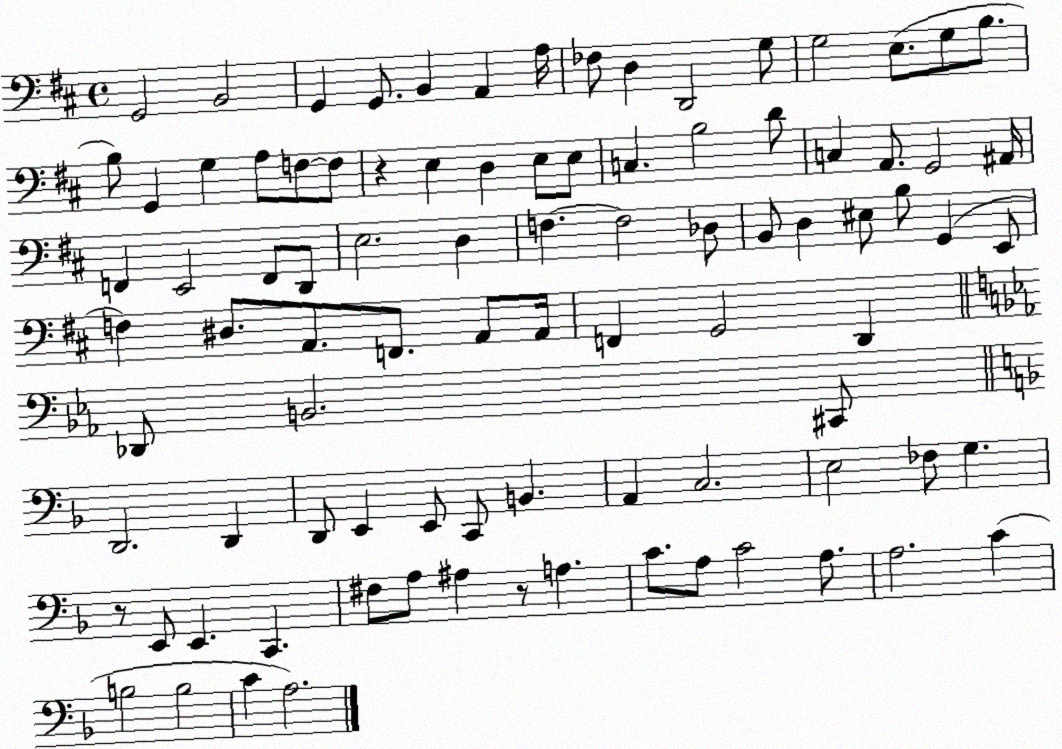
X:1
T:
M:C
L:1/8
K:D clef=bass
G,,4 B,,4 | G,,2 G,,3/2 B,,2 A,,2 A,/2 | _F, D,2 D,,4 G, | G,4 (E,3/2 G, B,3/2 |
B,) G,,2 G,2 A, =F,- =F, | z2 E,2 D,2 E, E, | =C,3 B,4 D | =C,2 A,,3/2 G,,4 ^A,,/2 |
=F,,2 E,,4 =F,, D,, | E,6 D,2 | =F,3- =F,4 _D, | B,, D,2 ^E, B, (G,,2 =E,, |
=F,2) ^D,3/2 A,,3/2 =F,,3/2 A,, A,,/2 | =F,,2 G,,4 D,,2 ||
K:Eb clef=bass
_D,, =B,,6 ^C,, ||
K:F clef=bass
D,,6 D,,2 | D,, E,,2 E,, C,, =B,,3 | A,,2 C,6 | E,4 _F, G,3 |
z E,, E,,3 C,,3 | ^F, A, ^A,2 z =A,3 | C3/2 A, C4 A,3/2 | A,6 (C2 |
=B,4 =B,4 | C2 A,6) |]